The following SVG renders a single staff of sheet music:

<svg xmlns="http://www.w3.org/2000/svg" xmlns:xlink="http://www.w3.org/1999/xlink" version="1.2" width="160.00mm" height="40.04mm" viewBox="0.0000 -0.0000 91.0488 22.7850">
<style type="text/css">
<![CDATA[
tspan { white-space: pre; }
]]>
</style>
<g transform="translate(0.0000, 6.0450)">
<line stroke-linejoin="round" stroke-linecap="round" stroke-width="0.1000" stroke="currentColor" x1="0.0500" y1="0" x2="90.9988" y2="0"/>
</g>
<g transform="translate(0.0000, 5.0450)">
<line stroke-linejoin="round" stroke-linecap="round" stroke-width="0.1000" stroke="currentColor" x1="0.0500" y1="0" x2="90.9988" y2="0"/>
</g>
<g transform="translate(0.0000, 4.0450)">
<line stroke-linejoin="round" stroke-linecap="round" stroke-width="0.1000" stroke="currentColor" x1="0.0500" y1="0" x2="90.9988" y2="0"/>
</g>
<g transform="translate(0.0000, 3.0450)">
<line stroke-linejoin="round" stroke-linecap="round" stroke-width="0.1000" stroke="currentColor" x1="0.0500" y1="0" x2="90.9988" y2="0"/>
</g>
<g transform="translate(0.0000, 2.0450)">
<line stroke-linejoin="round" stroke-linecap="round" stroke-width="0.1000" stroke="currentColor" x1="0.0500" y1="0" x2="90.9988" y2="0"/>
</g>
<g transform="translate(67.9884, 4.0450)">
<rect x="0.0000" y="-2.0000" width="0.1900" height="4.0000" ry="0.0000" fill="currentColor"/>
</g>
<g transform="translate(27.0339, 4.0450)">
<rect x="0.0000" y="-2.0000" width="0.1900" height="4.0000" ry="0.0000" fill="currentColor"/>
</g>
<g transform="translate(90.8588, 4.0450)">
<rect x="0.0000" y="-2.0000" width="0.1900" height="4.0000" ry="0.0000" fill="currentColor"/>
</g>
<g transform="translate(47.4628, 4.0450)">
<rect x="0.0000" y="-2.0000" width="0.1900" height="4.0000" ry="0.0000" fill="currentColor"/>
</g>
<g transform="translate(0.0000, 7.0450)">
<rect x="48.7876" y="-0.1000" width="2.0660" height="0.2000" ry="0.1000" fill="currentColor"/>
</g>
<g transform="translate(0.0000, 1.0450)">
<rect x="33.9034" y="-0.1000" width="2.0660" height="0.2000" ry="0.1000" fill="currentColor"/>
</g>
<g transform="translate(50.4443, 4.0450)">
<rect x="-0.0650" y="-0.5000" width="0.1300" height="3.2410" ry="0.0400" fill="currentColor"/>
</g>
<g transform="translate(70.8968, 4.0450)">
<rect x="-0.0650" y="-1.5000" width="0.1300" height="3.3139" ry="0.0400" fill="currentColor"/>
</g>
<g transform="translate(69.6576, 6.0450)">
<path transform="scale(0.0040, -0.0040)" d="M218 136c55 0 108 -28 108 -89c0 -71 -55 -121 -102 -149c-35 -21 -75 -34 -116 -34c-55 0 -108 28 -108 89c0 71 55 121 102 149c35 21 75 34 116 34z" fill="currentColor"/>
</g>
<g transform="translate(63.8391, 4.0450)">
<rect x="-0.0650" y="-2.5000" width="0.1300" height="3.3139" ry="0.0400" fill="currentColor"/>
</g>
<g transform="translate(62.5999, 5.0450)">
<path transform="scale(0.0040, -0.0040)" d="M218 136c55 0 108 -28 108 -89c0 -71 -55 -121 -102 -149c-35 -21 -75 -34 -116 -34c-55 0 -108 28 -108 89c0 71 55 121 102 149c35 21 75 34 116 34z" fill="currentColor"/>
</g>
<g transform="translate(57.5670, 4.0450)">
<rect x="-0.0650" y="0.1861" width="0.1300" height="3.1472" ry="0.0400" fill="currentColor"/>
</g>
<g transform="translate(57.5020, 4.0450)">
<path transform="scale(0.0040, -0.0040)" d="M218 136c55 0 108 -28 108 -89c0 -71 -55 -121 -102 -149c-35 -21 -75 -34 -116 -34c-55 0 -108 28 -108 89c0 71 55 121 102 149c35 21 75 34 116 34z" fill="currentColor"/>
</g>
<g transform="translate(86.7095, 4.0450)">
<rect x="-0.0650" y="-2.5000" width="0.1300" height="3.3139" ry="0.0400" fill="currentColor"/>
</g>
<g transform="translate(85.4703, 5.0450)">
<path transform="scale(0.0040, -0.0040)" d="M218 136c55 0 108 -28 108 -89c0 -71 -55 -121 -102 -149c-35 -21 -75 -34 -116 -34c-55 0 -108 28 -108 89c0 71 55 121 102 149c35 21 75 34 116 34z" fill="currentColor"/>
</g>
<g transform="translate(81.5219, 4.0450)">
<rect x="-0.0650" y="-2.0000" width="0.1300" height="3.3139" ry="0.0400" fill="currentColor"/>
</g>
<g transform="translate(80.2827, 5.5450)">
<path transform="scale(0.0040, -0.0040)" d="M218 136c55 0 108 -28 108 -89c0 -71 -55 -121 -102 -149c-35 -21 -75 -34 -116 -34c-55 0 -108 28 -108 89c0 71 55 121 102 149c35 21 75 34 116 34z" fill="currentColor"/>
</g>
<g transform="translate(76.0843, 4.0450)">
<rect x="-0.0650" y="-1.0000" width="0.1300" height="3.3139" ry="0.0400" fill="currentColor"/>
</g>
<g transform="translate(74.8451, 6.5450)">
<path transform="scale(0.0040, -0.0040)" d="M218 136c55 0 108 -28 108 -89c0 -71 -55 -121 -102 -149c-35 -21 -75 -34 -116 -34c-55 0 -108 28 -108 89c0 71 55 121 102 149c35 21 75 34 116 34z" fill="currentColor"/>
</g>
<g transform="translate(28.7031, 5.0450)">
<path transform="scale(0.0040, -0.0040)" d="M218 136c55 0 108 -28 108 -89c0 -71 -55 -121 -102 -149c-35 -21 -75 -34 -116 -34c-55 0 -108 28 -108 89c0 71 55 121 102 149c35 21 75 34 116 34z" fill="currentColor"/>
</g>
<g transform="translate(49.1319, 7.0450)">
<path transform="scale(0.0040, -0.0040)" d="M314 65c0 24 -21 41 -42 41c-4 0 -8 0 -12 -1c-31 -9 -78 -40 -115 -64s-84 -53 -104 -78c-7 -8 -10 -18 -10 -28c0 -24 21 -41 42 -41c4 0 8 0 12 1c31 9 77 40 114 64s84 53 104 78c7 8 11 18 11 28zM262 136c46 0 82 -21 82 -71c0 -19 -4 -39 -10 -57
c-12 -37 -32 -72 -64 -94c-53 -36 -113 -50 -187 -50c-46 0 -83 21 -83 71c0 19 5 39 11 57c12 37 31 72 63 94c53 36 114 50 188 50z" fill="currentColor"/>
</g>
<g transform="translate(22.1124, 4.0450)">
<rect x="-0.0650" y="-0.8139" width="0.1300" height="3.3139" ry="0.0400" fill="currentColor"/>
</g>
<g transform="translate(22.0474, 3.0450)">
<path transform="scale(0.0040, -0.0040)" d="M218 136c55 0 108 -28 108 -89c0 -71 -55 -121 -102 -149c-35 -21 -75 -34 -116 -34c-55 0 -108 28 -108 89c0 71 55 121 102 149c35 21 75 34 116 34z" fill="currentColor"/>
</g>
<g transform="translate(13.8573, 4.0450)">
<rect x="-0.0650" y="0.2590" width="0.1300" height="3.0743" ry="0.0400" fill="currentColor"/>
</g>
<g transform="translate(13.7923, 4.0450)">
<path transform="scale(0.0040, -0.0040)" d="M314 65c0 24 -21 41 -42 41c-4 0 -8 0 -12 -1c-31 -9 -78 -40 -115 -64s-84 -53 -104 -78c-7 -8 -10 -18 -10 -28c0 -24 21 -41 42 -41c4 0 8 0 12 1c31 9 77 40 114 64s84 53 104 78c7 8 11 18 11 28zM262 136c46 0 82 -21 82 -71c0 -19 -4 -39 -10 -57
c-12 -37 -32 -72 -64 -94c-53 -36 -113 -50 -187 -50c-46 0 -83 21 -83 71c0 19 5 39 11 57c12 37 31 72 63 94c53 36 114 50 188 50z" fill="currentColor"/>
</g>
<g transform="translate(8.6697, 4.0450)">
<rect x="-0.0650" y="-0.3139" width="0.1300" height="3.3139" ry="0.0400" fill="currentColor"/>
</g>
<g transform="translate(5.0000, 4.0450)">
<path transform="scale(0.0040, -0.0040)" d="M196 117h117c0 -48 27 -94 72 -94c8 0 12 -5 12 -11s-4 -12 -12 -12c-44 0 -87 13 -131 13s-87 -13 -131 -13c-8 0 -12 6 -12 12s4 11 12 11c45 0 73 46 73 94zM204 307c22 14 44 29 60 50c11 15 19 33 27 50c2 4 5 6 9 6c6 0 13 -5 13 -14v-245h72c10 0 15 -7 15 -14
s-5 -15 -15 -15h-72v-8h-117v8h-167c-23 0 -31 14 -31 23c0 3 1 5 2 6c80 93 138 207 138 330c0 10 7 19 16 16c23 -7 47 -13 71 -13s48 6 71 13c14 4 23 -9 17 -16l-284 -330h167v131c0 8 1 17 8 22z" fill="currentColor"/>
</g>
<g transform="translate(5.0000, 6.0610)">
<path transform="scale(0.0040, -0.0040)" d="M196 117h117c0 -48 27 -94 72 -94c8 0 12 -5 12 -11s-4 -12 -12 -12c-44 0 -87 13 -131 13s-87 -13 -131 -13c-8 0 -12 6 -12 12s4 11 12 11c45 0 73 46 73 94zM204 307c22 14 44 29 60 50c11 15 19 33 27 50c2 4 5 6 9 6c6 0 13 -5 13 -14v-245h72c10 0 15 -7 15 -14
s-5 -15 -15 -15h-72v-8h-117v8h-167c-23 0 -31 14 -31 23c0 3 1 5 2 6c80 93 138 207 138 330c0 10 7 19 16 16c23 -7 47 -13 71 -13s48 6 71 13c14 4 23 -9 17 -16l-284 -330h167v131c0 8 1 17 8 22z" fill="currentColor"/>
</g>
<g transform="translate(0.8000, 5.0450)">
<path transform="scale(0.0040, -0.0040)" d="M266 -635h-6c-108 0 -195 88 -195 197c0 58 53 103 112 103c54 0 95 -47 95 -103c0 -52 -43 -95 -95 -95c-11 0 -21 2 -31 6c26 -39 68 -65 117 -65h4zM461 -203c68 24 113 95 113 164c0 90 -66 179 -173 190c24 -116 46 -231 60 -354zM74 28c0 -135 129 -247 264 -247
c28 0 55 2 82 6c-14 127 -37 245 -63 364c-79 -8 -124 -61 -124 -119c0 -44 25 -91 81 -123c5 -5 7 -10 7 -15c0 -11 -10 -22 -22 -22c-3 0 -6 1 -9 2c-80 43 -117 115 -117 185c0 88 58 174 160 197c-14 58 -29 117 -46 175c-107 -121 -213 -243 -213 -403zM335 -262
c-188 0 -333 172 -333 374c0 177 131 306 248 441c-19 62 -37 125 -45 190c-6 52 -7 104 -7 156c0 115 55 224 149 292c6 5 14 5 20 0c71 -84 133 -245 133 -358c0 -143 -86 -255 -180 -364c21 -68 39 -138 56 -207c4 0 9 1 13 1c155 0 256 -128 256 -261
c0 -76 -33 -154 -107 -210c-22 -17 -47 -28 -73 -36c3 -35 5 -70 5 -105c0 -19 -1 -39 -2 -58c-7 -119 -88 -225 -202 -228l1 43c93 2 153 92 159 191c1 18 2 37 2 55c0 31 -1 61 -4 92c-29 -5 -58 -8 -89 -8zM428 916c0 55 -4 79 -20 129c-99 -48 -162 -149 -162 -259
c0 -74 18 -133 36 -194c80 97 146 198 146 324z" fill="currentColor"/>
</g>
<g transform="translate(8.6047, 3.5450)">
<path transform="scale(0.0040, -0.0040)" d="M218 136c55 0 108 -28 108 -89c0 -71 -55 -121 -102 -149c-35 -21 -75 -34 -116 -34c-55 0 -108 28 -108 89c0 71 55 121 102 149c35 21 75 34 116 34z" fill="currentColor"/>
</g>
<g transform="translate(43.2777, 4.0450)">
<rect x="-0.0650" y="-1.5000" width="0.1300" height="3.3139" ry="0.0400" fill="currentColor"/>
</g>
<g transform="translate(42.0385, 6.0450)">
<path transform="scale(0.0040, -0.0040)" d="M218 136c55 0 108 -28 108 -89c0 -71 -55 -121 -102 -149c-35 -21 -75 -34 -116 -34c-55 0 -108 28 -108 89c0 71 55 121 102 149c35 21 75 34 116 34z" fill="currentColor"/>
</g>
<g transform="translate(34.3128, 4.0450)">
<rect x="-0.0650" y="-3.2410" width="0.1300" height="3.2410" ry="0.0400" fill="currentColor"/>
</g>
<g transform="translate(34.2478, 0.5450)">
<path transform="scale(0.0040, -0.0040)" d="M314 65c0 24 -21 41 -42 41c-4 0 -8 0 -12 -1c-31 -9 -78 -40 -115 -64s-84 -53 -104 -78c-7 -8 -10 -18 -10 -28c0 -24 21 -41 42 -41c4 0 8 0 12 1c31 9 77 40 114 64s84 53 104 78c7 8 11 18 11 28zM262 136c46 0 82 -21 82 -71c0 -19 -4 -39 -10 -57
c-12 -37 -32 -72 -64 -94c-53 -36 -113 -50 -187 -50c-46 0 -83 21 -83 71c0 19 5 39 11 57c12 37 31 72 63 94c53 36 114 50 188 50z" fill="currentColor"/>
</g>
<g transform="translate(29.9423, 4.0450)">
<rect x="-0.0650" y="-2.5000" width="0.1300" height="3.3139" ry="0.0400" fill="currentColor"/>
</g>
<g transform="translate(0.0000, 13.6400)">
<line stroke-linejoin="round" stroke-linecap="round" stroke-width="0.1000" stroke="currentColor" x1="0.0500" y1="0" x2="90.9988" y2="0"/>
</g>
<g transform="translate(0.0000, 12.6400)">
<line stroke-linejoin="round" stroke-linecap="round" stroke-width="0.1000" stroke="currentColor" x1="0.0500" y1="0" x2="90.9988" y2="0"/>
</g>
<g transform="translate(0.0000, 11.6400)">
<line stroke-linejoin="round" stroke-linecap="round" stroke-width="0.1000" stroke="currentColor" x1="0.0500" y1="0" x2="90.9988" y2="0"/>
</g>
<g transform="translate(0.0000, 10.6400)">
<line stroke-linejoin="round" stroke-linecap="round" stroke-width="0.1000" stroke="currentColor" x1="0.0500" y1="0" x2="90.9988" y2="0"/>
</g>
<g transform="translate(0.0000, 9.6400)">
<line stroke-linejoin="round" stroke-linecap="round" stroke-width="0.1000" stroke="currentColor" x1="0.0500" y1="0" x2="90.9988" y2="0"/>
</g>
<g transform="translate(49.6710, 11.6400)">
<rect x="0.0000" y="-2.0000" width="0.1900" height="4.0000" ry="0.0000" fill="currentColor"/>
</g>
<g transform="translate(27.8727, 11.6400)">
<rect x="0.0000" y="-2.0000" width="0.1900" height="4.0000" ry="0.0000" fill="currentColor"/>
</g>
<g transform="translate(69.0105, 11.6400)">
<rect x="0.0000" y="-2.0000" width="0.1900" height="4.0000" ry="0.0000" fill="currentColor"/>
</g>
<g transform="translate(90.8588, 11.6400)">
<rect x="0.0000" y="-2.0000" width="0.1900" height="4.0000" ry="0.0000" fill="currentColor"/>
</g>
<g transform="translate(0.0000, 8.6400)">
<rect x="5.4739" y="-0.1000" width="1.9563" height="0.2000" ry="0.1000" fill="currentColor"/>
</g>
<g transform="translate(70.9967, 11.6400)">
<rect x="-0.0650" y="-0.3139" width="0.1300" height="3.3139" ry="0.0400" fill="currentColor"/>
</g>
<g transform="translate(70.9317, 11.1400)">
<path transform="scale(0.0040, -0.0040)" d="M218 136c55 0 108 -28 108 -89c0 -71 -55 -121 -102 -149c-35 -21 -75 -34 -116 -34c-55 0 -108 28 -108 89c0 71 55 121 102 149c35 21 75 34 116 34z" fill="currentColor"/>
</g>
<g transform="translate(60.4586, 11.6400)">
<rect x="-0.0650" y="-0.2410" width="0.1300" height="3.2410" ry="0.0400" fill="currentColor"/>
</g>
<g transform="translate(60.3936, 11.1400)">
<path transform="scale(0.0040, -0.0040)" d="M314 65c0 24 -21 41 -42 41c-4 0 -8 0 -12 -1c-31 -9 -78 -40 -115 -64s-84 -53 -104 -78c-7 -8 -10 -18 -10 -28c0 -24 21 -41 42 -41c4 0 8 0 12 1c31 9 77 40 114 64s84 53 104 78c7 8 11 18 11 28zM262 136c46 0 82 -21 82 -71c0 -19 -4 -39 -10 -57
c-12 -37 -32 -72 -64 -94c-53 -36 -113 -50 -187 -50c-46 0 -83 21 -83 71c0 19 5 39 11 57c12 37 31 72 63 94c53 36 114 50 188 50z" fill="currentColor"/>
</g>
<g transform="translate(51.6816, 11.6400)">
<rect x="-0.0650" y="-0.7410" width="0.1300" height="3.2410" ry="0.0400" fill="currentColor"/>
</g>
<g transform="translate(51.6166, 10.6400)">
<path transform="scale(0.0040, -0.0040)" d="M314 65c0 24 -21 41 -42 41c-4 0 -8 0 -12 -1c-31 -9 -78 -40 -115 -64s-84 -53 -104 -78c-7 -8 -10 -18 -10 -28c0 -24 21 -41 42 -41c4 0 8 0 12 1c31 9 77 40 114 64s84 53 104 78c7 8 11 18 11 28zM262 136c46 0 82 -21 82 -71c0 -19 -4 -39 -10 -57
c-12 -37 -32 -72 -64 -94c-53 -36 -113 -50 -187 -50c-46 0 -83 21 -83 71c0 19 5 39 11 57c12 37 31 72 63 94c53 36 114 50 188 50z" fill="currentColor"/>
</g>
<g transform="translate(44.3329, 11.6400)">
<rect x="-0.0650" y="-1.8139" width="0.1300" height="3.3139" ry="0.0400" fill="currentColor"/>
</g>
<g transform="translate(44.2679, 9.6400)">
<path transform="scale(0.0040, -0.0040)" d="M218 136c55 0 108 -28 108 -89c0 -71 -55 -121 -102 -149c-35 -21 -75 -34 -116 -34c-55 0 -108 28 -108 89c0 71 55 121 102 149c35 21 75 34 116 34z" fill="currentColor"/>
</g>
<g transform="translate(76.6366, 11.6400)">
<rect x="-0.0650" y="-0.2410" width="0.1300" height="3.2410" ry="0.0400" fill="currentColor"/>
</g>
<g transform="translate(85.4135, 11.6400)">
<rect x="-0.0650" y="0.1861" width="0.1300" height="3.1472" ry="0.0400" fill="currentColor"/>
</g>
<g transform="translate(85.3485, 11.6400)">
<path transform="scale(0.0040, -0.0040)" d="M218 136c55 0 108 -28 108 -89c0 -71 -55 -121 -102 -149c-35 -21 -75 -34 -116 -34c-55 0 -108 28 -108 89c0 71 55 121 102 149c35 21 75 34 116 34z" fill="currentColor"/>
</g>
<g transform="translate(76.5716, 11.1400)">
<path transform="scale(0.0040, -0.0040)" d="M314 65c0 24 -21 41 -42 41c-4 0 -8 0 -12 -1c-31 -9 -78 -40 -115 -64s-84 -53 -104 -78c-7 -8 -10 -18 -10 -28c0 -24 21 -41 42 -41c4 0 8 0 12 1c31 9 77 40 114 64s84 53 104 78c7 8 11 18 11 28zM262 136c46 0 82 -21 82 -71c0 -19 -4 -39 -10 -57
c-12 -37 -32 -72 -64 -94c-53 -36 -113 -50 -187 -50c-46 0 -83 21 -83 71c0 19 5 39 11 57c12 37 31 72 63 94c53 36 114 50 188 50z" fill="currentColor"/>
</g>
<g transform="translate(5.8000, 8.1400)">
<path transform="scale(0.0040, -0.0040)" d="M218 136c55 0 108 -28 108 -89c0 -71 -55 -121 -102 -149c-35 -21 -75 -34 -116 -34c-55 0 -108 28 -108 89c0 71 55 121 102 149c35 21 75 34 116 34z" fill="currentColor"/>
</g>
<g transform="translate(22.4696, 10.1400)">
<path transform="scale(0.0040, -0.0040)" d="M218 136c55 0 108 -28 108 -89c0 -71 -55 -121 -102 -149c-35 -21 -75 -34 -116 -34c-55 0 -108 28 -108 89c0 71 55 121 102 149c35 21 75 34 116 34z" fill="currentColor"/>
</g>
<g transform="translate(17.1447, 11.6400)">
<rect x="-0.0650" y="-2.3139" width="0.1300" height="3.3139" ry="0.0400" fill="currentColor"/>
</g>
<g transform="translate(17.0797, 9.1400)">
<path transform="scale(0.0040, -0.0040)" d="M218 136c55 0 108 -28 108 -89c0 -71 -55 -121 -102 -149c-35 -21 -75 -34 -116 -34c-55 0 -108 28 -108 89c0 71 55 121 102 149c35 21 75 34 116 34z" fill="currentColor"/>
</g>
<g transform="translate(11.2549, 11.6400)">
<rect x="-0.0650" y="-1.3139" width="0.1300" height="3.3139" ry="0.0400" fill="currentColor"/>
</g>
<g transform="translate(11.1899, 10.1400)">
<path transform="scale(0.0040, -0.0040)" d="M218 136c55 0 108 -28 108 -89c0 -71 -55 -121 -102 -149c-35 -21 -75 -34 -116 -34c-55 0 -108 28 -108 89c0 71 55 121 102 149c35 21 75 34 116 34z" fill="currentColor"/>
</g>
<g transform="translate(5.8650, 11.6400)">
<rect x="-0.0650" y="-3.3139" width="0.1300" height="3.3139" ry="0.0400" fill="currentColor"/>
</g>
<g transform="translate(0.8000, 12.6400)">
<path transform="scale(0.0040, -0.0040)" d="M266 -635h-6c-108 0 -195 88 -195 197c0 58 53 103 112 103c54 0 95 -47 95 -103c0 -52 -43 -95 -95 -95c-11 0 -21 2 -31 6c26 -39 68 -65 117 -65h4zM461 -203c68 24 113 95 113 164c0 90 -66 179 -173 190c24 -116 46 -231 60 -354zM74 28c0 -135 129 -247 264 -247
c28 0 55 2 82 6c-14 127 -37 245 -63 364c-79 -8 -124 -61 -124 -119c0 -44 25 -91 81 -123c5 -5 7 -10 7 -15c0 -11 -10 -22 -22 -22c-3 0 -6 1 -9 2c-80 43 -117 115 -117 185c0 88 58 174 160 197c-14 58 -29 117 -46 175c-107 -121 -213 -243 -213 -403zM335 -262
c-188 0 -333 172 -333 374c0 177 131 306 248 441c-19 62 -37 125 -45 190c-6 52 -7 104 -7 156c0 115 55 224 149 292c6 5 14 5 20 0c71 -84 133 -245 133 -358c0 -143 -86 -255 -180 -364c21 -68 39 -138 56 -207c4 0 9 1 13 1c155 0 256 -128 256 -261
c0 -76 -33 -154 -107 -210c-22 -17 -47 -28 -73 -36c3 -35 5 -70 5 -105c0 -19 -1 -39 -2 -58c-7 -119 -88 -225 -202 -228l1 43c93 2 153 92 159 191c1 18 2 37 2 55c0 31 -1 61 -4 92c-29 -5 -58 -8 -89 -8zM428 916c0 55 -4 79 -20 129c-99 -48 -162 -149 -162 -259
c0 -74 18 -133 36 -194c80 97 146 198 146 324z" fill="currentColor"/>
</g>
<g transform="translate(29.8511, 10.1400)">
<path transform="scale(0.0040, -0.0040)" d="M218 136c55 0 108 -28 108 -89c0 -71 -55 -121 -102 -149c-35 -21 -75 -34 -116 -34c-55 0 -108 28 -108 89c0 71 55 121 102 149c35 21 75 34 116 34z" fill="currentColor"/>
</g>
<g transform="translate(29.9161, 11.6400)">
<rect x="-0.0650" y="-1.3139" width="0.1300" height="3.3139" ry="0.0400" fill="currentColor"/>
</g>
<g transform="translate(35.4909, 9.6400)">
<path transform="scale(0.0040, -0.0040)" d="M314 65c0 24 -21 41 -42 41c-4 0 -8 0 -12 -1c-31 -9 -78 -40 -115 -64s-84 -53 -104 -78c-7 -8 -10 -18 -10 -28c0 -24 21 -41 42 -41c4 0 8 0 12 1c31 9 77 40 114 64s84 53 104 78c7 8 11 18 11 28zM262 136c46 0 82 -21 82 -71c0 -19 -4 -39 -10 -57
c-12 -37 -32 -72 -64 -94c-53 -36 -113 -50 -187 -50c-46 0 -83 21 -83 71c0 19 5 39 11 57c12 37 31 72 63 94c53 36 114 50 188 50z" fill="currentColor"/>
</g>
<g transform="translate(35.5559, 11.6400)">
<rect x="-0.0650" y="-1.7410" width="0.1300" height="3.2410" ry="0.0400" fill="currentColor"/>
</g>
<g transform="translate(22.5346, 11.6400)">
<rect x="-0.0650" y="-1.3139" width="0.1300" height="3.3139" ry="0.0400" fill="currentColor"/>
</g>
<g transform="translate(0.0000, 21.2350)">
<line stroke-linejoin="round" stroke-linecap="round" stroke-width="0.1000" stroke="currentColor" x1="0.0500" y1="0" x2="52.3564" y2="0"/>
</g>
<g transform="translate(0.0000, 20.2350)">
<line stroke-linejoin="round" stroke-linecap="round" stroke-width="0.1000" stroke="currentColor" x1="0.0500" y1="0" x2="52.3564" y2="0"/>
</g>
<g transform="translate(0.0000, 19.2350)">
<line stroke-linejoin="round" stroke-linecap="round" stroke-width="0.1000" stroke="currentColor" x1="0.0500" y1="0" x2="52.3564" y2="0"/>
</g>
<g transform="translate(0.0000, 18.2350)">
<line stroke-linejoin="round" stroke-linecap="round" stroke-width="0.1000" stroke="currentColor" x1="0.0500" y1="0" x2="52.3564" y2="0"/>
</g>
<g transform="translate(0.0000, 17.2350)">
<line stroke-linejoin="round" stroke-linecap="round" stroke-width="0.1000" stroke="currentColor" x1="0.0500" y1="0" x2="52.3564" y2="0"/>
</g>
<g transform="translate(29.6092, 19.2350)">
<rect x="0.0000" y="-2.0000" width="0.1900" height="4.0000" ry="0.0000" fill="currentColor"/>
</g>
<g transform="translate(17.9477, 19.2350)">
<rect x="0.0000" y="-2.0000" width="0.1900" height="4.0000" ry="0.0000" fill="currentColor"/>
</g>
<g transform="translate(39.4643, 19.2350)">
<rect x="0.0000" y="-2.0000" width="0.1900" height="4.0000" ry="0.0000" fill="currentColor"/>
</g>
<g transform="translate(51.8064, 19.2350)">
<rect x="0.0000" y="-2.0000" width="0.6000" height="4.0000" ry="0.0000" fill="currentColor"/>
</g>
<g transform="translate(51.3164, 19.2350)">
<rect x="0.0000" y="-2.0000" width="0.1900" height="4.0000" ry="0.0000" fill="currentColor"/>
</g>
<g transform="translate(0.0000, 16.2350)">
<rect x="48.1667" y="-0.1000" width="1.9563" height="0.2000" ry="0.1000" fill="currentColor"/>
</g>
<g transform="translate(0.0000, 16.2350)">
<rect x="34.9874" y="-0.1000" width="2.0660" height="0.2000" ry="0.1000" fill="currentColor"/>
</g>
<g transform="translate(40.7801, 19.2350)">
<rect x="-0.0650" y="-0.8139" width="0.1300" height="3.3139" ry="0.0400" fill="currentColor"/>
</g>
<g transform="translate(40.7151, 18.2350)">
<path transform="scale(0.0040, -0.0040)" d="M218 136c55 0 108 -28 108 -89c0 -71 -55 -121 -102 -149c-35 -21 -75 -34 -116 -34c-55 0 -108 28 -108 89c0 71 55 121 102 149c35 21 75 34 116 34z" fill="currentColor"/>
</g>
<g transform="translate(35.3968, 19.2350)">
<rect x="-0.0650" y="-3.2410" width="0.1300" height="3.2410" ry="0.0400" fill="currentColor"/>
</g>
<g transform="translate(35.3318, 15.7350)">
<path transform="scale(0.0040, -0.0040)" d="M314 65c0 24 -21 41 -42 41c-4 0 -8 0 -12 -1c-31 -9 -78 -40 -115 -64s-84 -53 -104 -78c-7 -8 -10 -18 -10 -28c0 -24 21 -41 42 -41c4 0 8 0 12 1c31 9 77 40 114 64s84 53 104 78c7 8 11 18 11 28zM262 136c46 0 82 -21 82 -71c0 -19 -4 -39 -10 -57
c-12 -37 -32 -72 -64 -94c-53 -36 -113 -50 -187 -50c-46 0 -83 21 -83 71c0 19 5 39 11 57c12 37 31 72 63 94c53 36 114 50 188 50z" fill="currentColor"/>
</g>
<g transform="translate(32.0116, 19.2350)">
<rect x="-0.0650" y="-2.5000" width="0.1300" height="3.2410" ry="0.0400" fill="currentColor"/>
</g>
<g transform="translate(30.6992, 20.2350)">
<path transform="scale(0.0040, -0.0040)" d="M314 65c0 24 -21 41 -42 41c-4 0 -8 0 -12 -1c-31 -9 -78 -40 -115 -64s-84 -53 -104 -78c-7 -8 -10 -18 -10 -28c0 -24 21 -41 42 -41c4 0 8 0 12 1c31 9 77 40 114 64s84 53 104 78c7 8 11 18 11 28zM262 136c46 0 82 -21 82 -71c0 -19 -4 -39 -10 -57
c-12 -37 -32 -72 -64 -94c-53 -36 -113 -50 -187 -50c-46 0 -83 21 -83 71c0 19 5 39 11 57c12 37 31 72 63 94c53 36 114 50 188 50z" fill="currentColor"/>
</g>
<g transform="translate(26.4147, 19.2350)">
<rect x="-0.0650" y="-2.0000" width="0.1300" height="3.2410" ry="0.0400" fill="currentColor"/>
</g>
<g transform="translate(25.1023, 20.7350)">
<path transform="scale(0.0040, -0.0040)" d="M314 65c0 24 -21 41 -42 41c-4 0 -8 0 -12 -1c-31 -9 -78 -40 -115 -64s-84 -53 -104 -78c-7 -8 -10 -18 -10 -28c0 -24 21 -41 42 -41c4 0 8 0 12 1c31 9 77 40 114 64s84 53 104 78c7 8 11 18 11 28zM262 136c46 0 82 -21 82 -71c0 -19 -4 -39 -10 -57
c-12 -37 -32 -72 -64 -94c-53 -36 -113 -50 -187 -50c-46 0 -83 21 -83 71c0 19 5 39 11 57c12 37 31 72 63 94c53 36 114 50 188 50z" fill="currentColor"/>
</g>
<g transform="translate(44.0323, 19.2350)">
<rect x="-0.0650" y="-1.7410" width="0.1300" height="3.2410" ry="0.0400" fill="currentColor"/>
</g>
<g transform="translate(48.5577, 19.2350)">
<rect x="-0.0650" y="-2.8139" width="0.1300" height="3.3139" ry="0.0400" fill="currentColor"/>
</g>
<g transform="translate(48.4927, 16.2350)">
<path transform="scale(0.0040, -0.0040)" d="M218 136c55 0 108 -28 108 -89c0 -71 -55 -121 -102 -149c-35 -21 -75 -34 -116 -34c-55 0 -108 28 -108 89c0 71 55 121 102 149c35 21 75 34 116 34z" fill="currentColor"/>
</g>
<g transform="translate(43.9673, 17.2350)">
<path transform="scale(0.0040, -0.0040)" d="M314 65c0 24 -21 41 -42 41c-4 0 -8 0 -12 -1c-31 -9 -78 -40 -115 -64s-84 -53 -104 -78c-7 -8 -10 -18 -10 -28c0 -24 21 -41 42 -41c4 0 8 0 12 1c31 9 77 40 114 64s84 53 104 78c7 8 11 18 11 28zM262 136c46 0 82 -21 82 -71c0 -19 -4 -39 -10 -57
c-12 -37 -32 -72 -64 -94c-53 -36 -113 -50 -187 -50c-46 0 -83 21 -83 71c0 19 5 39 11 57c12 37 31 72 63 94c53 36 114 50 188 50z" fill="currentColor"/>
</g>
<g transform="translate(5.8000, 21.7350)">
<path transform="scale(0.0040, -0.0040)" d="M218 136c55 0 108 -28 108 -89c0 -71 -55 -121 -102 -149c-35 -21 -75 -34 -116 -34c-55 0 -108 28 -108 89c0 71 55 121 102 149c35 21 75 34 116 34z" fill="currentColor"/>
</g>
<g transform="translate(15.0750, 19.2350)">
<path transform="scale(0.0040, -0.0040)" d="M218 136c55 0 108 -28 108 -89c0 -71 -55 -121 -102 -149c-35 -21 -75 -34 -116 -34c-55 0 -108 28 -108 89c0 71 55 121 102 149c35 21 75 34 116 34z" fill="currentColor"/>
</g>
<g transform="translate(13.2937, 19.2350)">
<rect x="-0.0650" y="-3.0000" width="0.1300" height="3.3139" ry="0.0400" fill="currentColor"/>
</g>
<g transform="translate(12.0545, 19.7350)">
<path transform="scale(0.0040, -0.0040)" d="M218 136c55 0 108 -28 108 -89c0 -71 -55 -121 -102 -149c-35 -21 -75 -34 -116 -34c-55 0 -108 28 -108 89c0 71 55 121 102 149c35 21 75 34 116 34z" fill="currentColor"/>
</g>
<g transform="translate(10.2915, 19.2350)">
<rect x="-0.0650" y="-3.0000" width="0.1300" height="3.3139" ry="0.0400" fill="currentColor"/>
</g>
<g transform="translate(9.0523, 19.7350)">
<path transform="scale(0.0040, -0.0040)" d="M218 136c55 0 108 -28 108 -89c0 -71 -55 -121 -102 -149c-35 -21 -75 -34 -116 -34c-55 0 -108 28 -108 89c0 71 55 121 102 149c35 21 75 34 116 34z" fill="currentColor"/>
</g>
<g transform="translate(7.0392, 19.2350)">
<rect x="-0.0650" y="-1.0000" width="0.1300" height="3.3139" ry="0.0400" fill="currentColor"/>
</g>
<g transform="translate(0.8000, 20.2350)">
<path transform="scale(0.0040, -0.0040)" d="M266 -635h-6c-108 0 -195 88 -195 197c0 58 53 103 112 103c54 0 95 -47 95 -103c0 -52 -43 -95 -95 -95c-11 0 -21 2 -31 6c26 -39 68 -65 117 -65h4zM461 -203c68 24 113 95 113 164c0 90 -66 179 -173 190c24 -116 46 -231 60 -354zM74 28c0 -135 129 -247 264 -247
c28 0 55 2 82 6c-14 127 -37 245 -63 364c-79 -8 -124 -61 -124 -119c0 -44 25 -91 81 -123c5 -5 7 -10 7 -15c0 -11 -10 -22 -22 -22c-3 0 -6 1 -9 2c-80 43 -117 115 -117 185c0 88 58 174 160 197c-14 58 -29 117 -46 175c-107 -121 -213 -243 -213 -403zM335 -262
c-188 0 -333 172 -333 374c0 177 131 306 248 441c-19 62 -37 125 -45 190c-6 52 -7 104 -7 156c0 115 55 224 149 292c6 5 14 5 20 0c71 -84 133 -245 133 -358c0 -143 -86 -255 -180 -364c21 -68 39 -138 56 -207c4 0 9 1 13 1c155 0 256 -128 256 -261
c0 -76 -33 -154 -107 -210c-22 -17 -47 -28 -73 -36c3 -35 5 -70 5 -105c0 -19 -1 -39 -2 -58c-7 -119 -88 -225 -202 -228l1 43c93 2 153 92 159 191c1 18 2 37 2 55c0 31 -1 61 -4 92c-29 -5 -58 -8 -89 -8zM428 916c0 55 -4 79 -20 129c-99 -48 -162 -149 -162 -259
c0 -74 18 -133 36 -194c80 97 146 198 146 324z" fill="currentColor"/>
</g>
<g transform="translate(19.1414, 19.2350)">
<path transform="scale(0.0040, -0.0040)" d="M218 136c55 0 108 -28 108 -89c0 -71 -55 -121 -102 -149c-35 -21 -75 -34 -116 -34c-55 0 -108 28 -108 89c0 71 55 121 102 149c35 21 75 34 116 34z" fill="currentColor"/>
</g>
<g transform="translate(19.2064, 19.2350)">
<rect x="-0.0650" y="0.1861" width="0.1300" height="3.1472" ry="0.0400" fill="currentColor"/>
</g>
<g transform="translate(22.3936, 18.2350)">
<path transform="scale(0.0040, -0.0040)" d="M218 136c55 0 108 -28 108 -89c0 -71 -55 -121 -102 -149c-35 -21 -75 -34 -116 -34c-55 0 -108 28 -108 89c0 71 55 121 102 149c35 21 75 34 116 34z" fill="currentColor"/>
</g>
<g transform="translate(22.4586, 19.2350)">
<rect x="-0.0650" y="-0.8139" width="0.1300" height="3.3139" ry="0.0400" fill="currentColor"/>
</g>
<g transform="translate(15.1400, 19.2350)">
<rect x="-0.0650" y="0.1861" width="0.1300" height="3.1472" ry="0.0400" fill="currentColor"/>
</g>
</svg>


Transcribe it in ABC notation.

X:1
T:
M:4/4
L:1/8
K:C
c2 B4 d2 | G2 b4 E2 | C4 B2 G2 | E2 D2 F2 G2 |
b2 e2 g2 e2 | e2 f4 f2 | d4 c4 | c2 c4 B2 |
D2 A2 A2 B2 | B2 d2 F4 | G4 b4 | d2 f4 a2 |]